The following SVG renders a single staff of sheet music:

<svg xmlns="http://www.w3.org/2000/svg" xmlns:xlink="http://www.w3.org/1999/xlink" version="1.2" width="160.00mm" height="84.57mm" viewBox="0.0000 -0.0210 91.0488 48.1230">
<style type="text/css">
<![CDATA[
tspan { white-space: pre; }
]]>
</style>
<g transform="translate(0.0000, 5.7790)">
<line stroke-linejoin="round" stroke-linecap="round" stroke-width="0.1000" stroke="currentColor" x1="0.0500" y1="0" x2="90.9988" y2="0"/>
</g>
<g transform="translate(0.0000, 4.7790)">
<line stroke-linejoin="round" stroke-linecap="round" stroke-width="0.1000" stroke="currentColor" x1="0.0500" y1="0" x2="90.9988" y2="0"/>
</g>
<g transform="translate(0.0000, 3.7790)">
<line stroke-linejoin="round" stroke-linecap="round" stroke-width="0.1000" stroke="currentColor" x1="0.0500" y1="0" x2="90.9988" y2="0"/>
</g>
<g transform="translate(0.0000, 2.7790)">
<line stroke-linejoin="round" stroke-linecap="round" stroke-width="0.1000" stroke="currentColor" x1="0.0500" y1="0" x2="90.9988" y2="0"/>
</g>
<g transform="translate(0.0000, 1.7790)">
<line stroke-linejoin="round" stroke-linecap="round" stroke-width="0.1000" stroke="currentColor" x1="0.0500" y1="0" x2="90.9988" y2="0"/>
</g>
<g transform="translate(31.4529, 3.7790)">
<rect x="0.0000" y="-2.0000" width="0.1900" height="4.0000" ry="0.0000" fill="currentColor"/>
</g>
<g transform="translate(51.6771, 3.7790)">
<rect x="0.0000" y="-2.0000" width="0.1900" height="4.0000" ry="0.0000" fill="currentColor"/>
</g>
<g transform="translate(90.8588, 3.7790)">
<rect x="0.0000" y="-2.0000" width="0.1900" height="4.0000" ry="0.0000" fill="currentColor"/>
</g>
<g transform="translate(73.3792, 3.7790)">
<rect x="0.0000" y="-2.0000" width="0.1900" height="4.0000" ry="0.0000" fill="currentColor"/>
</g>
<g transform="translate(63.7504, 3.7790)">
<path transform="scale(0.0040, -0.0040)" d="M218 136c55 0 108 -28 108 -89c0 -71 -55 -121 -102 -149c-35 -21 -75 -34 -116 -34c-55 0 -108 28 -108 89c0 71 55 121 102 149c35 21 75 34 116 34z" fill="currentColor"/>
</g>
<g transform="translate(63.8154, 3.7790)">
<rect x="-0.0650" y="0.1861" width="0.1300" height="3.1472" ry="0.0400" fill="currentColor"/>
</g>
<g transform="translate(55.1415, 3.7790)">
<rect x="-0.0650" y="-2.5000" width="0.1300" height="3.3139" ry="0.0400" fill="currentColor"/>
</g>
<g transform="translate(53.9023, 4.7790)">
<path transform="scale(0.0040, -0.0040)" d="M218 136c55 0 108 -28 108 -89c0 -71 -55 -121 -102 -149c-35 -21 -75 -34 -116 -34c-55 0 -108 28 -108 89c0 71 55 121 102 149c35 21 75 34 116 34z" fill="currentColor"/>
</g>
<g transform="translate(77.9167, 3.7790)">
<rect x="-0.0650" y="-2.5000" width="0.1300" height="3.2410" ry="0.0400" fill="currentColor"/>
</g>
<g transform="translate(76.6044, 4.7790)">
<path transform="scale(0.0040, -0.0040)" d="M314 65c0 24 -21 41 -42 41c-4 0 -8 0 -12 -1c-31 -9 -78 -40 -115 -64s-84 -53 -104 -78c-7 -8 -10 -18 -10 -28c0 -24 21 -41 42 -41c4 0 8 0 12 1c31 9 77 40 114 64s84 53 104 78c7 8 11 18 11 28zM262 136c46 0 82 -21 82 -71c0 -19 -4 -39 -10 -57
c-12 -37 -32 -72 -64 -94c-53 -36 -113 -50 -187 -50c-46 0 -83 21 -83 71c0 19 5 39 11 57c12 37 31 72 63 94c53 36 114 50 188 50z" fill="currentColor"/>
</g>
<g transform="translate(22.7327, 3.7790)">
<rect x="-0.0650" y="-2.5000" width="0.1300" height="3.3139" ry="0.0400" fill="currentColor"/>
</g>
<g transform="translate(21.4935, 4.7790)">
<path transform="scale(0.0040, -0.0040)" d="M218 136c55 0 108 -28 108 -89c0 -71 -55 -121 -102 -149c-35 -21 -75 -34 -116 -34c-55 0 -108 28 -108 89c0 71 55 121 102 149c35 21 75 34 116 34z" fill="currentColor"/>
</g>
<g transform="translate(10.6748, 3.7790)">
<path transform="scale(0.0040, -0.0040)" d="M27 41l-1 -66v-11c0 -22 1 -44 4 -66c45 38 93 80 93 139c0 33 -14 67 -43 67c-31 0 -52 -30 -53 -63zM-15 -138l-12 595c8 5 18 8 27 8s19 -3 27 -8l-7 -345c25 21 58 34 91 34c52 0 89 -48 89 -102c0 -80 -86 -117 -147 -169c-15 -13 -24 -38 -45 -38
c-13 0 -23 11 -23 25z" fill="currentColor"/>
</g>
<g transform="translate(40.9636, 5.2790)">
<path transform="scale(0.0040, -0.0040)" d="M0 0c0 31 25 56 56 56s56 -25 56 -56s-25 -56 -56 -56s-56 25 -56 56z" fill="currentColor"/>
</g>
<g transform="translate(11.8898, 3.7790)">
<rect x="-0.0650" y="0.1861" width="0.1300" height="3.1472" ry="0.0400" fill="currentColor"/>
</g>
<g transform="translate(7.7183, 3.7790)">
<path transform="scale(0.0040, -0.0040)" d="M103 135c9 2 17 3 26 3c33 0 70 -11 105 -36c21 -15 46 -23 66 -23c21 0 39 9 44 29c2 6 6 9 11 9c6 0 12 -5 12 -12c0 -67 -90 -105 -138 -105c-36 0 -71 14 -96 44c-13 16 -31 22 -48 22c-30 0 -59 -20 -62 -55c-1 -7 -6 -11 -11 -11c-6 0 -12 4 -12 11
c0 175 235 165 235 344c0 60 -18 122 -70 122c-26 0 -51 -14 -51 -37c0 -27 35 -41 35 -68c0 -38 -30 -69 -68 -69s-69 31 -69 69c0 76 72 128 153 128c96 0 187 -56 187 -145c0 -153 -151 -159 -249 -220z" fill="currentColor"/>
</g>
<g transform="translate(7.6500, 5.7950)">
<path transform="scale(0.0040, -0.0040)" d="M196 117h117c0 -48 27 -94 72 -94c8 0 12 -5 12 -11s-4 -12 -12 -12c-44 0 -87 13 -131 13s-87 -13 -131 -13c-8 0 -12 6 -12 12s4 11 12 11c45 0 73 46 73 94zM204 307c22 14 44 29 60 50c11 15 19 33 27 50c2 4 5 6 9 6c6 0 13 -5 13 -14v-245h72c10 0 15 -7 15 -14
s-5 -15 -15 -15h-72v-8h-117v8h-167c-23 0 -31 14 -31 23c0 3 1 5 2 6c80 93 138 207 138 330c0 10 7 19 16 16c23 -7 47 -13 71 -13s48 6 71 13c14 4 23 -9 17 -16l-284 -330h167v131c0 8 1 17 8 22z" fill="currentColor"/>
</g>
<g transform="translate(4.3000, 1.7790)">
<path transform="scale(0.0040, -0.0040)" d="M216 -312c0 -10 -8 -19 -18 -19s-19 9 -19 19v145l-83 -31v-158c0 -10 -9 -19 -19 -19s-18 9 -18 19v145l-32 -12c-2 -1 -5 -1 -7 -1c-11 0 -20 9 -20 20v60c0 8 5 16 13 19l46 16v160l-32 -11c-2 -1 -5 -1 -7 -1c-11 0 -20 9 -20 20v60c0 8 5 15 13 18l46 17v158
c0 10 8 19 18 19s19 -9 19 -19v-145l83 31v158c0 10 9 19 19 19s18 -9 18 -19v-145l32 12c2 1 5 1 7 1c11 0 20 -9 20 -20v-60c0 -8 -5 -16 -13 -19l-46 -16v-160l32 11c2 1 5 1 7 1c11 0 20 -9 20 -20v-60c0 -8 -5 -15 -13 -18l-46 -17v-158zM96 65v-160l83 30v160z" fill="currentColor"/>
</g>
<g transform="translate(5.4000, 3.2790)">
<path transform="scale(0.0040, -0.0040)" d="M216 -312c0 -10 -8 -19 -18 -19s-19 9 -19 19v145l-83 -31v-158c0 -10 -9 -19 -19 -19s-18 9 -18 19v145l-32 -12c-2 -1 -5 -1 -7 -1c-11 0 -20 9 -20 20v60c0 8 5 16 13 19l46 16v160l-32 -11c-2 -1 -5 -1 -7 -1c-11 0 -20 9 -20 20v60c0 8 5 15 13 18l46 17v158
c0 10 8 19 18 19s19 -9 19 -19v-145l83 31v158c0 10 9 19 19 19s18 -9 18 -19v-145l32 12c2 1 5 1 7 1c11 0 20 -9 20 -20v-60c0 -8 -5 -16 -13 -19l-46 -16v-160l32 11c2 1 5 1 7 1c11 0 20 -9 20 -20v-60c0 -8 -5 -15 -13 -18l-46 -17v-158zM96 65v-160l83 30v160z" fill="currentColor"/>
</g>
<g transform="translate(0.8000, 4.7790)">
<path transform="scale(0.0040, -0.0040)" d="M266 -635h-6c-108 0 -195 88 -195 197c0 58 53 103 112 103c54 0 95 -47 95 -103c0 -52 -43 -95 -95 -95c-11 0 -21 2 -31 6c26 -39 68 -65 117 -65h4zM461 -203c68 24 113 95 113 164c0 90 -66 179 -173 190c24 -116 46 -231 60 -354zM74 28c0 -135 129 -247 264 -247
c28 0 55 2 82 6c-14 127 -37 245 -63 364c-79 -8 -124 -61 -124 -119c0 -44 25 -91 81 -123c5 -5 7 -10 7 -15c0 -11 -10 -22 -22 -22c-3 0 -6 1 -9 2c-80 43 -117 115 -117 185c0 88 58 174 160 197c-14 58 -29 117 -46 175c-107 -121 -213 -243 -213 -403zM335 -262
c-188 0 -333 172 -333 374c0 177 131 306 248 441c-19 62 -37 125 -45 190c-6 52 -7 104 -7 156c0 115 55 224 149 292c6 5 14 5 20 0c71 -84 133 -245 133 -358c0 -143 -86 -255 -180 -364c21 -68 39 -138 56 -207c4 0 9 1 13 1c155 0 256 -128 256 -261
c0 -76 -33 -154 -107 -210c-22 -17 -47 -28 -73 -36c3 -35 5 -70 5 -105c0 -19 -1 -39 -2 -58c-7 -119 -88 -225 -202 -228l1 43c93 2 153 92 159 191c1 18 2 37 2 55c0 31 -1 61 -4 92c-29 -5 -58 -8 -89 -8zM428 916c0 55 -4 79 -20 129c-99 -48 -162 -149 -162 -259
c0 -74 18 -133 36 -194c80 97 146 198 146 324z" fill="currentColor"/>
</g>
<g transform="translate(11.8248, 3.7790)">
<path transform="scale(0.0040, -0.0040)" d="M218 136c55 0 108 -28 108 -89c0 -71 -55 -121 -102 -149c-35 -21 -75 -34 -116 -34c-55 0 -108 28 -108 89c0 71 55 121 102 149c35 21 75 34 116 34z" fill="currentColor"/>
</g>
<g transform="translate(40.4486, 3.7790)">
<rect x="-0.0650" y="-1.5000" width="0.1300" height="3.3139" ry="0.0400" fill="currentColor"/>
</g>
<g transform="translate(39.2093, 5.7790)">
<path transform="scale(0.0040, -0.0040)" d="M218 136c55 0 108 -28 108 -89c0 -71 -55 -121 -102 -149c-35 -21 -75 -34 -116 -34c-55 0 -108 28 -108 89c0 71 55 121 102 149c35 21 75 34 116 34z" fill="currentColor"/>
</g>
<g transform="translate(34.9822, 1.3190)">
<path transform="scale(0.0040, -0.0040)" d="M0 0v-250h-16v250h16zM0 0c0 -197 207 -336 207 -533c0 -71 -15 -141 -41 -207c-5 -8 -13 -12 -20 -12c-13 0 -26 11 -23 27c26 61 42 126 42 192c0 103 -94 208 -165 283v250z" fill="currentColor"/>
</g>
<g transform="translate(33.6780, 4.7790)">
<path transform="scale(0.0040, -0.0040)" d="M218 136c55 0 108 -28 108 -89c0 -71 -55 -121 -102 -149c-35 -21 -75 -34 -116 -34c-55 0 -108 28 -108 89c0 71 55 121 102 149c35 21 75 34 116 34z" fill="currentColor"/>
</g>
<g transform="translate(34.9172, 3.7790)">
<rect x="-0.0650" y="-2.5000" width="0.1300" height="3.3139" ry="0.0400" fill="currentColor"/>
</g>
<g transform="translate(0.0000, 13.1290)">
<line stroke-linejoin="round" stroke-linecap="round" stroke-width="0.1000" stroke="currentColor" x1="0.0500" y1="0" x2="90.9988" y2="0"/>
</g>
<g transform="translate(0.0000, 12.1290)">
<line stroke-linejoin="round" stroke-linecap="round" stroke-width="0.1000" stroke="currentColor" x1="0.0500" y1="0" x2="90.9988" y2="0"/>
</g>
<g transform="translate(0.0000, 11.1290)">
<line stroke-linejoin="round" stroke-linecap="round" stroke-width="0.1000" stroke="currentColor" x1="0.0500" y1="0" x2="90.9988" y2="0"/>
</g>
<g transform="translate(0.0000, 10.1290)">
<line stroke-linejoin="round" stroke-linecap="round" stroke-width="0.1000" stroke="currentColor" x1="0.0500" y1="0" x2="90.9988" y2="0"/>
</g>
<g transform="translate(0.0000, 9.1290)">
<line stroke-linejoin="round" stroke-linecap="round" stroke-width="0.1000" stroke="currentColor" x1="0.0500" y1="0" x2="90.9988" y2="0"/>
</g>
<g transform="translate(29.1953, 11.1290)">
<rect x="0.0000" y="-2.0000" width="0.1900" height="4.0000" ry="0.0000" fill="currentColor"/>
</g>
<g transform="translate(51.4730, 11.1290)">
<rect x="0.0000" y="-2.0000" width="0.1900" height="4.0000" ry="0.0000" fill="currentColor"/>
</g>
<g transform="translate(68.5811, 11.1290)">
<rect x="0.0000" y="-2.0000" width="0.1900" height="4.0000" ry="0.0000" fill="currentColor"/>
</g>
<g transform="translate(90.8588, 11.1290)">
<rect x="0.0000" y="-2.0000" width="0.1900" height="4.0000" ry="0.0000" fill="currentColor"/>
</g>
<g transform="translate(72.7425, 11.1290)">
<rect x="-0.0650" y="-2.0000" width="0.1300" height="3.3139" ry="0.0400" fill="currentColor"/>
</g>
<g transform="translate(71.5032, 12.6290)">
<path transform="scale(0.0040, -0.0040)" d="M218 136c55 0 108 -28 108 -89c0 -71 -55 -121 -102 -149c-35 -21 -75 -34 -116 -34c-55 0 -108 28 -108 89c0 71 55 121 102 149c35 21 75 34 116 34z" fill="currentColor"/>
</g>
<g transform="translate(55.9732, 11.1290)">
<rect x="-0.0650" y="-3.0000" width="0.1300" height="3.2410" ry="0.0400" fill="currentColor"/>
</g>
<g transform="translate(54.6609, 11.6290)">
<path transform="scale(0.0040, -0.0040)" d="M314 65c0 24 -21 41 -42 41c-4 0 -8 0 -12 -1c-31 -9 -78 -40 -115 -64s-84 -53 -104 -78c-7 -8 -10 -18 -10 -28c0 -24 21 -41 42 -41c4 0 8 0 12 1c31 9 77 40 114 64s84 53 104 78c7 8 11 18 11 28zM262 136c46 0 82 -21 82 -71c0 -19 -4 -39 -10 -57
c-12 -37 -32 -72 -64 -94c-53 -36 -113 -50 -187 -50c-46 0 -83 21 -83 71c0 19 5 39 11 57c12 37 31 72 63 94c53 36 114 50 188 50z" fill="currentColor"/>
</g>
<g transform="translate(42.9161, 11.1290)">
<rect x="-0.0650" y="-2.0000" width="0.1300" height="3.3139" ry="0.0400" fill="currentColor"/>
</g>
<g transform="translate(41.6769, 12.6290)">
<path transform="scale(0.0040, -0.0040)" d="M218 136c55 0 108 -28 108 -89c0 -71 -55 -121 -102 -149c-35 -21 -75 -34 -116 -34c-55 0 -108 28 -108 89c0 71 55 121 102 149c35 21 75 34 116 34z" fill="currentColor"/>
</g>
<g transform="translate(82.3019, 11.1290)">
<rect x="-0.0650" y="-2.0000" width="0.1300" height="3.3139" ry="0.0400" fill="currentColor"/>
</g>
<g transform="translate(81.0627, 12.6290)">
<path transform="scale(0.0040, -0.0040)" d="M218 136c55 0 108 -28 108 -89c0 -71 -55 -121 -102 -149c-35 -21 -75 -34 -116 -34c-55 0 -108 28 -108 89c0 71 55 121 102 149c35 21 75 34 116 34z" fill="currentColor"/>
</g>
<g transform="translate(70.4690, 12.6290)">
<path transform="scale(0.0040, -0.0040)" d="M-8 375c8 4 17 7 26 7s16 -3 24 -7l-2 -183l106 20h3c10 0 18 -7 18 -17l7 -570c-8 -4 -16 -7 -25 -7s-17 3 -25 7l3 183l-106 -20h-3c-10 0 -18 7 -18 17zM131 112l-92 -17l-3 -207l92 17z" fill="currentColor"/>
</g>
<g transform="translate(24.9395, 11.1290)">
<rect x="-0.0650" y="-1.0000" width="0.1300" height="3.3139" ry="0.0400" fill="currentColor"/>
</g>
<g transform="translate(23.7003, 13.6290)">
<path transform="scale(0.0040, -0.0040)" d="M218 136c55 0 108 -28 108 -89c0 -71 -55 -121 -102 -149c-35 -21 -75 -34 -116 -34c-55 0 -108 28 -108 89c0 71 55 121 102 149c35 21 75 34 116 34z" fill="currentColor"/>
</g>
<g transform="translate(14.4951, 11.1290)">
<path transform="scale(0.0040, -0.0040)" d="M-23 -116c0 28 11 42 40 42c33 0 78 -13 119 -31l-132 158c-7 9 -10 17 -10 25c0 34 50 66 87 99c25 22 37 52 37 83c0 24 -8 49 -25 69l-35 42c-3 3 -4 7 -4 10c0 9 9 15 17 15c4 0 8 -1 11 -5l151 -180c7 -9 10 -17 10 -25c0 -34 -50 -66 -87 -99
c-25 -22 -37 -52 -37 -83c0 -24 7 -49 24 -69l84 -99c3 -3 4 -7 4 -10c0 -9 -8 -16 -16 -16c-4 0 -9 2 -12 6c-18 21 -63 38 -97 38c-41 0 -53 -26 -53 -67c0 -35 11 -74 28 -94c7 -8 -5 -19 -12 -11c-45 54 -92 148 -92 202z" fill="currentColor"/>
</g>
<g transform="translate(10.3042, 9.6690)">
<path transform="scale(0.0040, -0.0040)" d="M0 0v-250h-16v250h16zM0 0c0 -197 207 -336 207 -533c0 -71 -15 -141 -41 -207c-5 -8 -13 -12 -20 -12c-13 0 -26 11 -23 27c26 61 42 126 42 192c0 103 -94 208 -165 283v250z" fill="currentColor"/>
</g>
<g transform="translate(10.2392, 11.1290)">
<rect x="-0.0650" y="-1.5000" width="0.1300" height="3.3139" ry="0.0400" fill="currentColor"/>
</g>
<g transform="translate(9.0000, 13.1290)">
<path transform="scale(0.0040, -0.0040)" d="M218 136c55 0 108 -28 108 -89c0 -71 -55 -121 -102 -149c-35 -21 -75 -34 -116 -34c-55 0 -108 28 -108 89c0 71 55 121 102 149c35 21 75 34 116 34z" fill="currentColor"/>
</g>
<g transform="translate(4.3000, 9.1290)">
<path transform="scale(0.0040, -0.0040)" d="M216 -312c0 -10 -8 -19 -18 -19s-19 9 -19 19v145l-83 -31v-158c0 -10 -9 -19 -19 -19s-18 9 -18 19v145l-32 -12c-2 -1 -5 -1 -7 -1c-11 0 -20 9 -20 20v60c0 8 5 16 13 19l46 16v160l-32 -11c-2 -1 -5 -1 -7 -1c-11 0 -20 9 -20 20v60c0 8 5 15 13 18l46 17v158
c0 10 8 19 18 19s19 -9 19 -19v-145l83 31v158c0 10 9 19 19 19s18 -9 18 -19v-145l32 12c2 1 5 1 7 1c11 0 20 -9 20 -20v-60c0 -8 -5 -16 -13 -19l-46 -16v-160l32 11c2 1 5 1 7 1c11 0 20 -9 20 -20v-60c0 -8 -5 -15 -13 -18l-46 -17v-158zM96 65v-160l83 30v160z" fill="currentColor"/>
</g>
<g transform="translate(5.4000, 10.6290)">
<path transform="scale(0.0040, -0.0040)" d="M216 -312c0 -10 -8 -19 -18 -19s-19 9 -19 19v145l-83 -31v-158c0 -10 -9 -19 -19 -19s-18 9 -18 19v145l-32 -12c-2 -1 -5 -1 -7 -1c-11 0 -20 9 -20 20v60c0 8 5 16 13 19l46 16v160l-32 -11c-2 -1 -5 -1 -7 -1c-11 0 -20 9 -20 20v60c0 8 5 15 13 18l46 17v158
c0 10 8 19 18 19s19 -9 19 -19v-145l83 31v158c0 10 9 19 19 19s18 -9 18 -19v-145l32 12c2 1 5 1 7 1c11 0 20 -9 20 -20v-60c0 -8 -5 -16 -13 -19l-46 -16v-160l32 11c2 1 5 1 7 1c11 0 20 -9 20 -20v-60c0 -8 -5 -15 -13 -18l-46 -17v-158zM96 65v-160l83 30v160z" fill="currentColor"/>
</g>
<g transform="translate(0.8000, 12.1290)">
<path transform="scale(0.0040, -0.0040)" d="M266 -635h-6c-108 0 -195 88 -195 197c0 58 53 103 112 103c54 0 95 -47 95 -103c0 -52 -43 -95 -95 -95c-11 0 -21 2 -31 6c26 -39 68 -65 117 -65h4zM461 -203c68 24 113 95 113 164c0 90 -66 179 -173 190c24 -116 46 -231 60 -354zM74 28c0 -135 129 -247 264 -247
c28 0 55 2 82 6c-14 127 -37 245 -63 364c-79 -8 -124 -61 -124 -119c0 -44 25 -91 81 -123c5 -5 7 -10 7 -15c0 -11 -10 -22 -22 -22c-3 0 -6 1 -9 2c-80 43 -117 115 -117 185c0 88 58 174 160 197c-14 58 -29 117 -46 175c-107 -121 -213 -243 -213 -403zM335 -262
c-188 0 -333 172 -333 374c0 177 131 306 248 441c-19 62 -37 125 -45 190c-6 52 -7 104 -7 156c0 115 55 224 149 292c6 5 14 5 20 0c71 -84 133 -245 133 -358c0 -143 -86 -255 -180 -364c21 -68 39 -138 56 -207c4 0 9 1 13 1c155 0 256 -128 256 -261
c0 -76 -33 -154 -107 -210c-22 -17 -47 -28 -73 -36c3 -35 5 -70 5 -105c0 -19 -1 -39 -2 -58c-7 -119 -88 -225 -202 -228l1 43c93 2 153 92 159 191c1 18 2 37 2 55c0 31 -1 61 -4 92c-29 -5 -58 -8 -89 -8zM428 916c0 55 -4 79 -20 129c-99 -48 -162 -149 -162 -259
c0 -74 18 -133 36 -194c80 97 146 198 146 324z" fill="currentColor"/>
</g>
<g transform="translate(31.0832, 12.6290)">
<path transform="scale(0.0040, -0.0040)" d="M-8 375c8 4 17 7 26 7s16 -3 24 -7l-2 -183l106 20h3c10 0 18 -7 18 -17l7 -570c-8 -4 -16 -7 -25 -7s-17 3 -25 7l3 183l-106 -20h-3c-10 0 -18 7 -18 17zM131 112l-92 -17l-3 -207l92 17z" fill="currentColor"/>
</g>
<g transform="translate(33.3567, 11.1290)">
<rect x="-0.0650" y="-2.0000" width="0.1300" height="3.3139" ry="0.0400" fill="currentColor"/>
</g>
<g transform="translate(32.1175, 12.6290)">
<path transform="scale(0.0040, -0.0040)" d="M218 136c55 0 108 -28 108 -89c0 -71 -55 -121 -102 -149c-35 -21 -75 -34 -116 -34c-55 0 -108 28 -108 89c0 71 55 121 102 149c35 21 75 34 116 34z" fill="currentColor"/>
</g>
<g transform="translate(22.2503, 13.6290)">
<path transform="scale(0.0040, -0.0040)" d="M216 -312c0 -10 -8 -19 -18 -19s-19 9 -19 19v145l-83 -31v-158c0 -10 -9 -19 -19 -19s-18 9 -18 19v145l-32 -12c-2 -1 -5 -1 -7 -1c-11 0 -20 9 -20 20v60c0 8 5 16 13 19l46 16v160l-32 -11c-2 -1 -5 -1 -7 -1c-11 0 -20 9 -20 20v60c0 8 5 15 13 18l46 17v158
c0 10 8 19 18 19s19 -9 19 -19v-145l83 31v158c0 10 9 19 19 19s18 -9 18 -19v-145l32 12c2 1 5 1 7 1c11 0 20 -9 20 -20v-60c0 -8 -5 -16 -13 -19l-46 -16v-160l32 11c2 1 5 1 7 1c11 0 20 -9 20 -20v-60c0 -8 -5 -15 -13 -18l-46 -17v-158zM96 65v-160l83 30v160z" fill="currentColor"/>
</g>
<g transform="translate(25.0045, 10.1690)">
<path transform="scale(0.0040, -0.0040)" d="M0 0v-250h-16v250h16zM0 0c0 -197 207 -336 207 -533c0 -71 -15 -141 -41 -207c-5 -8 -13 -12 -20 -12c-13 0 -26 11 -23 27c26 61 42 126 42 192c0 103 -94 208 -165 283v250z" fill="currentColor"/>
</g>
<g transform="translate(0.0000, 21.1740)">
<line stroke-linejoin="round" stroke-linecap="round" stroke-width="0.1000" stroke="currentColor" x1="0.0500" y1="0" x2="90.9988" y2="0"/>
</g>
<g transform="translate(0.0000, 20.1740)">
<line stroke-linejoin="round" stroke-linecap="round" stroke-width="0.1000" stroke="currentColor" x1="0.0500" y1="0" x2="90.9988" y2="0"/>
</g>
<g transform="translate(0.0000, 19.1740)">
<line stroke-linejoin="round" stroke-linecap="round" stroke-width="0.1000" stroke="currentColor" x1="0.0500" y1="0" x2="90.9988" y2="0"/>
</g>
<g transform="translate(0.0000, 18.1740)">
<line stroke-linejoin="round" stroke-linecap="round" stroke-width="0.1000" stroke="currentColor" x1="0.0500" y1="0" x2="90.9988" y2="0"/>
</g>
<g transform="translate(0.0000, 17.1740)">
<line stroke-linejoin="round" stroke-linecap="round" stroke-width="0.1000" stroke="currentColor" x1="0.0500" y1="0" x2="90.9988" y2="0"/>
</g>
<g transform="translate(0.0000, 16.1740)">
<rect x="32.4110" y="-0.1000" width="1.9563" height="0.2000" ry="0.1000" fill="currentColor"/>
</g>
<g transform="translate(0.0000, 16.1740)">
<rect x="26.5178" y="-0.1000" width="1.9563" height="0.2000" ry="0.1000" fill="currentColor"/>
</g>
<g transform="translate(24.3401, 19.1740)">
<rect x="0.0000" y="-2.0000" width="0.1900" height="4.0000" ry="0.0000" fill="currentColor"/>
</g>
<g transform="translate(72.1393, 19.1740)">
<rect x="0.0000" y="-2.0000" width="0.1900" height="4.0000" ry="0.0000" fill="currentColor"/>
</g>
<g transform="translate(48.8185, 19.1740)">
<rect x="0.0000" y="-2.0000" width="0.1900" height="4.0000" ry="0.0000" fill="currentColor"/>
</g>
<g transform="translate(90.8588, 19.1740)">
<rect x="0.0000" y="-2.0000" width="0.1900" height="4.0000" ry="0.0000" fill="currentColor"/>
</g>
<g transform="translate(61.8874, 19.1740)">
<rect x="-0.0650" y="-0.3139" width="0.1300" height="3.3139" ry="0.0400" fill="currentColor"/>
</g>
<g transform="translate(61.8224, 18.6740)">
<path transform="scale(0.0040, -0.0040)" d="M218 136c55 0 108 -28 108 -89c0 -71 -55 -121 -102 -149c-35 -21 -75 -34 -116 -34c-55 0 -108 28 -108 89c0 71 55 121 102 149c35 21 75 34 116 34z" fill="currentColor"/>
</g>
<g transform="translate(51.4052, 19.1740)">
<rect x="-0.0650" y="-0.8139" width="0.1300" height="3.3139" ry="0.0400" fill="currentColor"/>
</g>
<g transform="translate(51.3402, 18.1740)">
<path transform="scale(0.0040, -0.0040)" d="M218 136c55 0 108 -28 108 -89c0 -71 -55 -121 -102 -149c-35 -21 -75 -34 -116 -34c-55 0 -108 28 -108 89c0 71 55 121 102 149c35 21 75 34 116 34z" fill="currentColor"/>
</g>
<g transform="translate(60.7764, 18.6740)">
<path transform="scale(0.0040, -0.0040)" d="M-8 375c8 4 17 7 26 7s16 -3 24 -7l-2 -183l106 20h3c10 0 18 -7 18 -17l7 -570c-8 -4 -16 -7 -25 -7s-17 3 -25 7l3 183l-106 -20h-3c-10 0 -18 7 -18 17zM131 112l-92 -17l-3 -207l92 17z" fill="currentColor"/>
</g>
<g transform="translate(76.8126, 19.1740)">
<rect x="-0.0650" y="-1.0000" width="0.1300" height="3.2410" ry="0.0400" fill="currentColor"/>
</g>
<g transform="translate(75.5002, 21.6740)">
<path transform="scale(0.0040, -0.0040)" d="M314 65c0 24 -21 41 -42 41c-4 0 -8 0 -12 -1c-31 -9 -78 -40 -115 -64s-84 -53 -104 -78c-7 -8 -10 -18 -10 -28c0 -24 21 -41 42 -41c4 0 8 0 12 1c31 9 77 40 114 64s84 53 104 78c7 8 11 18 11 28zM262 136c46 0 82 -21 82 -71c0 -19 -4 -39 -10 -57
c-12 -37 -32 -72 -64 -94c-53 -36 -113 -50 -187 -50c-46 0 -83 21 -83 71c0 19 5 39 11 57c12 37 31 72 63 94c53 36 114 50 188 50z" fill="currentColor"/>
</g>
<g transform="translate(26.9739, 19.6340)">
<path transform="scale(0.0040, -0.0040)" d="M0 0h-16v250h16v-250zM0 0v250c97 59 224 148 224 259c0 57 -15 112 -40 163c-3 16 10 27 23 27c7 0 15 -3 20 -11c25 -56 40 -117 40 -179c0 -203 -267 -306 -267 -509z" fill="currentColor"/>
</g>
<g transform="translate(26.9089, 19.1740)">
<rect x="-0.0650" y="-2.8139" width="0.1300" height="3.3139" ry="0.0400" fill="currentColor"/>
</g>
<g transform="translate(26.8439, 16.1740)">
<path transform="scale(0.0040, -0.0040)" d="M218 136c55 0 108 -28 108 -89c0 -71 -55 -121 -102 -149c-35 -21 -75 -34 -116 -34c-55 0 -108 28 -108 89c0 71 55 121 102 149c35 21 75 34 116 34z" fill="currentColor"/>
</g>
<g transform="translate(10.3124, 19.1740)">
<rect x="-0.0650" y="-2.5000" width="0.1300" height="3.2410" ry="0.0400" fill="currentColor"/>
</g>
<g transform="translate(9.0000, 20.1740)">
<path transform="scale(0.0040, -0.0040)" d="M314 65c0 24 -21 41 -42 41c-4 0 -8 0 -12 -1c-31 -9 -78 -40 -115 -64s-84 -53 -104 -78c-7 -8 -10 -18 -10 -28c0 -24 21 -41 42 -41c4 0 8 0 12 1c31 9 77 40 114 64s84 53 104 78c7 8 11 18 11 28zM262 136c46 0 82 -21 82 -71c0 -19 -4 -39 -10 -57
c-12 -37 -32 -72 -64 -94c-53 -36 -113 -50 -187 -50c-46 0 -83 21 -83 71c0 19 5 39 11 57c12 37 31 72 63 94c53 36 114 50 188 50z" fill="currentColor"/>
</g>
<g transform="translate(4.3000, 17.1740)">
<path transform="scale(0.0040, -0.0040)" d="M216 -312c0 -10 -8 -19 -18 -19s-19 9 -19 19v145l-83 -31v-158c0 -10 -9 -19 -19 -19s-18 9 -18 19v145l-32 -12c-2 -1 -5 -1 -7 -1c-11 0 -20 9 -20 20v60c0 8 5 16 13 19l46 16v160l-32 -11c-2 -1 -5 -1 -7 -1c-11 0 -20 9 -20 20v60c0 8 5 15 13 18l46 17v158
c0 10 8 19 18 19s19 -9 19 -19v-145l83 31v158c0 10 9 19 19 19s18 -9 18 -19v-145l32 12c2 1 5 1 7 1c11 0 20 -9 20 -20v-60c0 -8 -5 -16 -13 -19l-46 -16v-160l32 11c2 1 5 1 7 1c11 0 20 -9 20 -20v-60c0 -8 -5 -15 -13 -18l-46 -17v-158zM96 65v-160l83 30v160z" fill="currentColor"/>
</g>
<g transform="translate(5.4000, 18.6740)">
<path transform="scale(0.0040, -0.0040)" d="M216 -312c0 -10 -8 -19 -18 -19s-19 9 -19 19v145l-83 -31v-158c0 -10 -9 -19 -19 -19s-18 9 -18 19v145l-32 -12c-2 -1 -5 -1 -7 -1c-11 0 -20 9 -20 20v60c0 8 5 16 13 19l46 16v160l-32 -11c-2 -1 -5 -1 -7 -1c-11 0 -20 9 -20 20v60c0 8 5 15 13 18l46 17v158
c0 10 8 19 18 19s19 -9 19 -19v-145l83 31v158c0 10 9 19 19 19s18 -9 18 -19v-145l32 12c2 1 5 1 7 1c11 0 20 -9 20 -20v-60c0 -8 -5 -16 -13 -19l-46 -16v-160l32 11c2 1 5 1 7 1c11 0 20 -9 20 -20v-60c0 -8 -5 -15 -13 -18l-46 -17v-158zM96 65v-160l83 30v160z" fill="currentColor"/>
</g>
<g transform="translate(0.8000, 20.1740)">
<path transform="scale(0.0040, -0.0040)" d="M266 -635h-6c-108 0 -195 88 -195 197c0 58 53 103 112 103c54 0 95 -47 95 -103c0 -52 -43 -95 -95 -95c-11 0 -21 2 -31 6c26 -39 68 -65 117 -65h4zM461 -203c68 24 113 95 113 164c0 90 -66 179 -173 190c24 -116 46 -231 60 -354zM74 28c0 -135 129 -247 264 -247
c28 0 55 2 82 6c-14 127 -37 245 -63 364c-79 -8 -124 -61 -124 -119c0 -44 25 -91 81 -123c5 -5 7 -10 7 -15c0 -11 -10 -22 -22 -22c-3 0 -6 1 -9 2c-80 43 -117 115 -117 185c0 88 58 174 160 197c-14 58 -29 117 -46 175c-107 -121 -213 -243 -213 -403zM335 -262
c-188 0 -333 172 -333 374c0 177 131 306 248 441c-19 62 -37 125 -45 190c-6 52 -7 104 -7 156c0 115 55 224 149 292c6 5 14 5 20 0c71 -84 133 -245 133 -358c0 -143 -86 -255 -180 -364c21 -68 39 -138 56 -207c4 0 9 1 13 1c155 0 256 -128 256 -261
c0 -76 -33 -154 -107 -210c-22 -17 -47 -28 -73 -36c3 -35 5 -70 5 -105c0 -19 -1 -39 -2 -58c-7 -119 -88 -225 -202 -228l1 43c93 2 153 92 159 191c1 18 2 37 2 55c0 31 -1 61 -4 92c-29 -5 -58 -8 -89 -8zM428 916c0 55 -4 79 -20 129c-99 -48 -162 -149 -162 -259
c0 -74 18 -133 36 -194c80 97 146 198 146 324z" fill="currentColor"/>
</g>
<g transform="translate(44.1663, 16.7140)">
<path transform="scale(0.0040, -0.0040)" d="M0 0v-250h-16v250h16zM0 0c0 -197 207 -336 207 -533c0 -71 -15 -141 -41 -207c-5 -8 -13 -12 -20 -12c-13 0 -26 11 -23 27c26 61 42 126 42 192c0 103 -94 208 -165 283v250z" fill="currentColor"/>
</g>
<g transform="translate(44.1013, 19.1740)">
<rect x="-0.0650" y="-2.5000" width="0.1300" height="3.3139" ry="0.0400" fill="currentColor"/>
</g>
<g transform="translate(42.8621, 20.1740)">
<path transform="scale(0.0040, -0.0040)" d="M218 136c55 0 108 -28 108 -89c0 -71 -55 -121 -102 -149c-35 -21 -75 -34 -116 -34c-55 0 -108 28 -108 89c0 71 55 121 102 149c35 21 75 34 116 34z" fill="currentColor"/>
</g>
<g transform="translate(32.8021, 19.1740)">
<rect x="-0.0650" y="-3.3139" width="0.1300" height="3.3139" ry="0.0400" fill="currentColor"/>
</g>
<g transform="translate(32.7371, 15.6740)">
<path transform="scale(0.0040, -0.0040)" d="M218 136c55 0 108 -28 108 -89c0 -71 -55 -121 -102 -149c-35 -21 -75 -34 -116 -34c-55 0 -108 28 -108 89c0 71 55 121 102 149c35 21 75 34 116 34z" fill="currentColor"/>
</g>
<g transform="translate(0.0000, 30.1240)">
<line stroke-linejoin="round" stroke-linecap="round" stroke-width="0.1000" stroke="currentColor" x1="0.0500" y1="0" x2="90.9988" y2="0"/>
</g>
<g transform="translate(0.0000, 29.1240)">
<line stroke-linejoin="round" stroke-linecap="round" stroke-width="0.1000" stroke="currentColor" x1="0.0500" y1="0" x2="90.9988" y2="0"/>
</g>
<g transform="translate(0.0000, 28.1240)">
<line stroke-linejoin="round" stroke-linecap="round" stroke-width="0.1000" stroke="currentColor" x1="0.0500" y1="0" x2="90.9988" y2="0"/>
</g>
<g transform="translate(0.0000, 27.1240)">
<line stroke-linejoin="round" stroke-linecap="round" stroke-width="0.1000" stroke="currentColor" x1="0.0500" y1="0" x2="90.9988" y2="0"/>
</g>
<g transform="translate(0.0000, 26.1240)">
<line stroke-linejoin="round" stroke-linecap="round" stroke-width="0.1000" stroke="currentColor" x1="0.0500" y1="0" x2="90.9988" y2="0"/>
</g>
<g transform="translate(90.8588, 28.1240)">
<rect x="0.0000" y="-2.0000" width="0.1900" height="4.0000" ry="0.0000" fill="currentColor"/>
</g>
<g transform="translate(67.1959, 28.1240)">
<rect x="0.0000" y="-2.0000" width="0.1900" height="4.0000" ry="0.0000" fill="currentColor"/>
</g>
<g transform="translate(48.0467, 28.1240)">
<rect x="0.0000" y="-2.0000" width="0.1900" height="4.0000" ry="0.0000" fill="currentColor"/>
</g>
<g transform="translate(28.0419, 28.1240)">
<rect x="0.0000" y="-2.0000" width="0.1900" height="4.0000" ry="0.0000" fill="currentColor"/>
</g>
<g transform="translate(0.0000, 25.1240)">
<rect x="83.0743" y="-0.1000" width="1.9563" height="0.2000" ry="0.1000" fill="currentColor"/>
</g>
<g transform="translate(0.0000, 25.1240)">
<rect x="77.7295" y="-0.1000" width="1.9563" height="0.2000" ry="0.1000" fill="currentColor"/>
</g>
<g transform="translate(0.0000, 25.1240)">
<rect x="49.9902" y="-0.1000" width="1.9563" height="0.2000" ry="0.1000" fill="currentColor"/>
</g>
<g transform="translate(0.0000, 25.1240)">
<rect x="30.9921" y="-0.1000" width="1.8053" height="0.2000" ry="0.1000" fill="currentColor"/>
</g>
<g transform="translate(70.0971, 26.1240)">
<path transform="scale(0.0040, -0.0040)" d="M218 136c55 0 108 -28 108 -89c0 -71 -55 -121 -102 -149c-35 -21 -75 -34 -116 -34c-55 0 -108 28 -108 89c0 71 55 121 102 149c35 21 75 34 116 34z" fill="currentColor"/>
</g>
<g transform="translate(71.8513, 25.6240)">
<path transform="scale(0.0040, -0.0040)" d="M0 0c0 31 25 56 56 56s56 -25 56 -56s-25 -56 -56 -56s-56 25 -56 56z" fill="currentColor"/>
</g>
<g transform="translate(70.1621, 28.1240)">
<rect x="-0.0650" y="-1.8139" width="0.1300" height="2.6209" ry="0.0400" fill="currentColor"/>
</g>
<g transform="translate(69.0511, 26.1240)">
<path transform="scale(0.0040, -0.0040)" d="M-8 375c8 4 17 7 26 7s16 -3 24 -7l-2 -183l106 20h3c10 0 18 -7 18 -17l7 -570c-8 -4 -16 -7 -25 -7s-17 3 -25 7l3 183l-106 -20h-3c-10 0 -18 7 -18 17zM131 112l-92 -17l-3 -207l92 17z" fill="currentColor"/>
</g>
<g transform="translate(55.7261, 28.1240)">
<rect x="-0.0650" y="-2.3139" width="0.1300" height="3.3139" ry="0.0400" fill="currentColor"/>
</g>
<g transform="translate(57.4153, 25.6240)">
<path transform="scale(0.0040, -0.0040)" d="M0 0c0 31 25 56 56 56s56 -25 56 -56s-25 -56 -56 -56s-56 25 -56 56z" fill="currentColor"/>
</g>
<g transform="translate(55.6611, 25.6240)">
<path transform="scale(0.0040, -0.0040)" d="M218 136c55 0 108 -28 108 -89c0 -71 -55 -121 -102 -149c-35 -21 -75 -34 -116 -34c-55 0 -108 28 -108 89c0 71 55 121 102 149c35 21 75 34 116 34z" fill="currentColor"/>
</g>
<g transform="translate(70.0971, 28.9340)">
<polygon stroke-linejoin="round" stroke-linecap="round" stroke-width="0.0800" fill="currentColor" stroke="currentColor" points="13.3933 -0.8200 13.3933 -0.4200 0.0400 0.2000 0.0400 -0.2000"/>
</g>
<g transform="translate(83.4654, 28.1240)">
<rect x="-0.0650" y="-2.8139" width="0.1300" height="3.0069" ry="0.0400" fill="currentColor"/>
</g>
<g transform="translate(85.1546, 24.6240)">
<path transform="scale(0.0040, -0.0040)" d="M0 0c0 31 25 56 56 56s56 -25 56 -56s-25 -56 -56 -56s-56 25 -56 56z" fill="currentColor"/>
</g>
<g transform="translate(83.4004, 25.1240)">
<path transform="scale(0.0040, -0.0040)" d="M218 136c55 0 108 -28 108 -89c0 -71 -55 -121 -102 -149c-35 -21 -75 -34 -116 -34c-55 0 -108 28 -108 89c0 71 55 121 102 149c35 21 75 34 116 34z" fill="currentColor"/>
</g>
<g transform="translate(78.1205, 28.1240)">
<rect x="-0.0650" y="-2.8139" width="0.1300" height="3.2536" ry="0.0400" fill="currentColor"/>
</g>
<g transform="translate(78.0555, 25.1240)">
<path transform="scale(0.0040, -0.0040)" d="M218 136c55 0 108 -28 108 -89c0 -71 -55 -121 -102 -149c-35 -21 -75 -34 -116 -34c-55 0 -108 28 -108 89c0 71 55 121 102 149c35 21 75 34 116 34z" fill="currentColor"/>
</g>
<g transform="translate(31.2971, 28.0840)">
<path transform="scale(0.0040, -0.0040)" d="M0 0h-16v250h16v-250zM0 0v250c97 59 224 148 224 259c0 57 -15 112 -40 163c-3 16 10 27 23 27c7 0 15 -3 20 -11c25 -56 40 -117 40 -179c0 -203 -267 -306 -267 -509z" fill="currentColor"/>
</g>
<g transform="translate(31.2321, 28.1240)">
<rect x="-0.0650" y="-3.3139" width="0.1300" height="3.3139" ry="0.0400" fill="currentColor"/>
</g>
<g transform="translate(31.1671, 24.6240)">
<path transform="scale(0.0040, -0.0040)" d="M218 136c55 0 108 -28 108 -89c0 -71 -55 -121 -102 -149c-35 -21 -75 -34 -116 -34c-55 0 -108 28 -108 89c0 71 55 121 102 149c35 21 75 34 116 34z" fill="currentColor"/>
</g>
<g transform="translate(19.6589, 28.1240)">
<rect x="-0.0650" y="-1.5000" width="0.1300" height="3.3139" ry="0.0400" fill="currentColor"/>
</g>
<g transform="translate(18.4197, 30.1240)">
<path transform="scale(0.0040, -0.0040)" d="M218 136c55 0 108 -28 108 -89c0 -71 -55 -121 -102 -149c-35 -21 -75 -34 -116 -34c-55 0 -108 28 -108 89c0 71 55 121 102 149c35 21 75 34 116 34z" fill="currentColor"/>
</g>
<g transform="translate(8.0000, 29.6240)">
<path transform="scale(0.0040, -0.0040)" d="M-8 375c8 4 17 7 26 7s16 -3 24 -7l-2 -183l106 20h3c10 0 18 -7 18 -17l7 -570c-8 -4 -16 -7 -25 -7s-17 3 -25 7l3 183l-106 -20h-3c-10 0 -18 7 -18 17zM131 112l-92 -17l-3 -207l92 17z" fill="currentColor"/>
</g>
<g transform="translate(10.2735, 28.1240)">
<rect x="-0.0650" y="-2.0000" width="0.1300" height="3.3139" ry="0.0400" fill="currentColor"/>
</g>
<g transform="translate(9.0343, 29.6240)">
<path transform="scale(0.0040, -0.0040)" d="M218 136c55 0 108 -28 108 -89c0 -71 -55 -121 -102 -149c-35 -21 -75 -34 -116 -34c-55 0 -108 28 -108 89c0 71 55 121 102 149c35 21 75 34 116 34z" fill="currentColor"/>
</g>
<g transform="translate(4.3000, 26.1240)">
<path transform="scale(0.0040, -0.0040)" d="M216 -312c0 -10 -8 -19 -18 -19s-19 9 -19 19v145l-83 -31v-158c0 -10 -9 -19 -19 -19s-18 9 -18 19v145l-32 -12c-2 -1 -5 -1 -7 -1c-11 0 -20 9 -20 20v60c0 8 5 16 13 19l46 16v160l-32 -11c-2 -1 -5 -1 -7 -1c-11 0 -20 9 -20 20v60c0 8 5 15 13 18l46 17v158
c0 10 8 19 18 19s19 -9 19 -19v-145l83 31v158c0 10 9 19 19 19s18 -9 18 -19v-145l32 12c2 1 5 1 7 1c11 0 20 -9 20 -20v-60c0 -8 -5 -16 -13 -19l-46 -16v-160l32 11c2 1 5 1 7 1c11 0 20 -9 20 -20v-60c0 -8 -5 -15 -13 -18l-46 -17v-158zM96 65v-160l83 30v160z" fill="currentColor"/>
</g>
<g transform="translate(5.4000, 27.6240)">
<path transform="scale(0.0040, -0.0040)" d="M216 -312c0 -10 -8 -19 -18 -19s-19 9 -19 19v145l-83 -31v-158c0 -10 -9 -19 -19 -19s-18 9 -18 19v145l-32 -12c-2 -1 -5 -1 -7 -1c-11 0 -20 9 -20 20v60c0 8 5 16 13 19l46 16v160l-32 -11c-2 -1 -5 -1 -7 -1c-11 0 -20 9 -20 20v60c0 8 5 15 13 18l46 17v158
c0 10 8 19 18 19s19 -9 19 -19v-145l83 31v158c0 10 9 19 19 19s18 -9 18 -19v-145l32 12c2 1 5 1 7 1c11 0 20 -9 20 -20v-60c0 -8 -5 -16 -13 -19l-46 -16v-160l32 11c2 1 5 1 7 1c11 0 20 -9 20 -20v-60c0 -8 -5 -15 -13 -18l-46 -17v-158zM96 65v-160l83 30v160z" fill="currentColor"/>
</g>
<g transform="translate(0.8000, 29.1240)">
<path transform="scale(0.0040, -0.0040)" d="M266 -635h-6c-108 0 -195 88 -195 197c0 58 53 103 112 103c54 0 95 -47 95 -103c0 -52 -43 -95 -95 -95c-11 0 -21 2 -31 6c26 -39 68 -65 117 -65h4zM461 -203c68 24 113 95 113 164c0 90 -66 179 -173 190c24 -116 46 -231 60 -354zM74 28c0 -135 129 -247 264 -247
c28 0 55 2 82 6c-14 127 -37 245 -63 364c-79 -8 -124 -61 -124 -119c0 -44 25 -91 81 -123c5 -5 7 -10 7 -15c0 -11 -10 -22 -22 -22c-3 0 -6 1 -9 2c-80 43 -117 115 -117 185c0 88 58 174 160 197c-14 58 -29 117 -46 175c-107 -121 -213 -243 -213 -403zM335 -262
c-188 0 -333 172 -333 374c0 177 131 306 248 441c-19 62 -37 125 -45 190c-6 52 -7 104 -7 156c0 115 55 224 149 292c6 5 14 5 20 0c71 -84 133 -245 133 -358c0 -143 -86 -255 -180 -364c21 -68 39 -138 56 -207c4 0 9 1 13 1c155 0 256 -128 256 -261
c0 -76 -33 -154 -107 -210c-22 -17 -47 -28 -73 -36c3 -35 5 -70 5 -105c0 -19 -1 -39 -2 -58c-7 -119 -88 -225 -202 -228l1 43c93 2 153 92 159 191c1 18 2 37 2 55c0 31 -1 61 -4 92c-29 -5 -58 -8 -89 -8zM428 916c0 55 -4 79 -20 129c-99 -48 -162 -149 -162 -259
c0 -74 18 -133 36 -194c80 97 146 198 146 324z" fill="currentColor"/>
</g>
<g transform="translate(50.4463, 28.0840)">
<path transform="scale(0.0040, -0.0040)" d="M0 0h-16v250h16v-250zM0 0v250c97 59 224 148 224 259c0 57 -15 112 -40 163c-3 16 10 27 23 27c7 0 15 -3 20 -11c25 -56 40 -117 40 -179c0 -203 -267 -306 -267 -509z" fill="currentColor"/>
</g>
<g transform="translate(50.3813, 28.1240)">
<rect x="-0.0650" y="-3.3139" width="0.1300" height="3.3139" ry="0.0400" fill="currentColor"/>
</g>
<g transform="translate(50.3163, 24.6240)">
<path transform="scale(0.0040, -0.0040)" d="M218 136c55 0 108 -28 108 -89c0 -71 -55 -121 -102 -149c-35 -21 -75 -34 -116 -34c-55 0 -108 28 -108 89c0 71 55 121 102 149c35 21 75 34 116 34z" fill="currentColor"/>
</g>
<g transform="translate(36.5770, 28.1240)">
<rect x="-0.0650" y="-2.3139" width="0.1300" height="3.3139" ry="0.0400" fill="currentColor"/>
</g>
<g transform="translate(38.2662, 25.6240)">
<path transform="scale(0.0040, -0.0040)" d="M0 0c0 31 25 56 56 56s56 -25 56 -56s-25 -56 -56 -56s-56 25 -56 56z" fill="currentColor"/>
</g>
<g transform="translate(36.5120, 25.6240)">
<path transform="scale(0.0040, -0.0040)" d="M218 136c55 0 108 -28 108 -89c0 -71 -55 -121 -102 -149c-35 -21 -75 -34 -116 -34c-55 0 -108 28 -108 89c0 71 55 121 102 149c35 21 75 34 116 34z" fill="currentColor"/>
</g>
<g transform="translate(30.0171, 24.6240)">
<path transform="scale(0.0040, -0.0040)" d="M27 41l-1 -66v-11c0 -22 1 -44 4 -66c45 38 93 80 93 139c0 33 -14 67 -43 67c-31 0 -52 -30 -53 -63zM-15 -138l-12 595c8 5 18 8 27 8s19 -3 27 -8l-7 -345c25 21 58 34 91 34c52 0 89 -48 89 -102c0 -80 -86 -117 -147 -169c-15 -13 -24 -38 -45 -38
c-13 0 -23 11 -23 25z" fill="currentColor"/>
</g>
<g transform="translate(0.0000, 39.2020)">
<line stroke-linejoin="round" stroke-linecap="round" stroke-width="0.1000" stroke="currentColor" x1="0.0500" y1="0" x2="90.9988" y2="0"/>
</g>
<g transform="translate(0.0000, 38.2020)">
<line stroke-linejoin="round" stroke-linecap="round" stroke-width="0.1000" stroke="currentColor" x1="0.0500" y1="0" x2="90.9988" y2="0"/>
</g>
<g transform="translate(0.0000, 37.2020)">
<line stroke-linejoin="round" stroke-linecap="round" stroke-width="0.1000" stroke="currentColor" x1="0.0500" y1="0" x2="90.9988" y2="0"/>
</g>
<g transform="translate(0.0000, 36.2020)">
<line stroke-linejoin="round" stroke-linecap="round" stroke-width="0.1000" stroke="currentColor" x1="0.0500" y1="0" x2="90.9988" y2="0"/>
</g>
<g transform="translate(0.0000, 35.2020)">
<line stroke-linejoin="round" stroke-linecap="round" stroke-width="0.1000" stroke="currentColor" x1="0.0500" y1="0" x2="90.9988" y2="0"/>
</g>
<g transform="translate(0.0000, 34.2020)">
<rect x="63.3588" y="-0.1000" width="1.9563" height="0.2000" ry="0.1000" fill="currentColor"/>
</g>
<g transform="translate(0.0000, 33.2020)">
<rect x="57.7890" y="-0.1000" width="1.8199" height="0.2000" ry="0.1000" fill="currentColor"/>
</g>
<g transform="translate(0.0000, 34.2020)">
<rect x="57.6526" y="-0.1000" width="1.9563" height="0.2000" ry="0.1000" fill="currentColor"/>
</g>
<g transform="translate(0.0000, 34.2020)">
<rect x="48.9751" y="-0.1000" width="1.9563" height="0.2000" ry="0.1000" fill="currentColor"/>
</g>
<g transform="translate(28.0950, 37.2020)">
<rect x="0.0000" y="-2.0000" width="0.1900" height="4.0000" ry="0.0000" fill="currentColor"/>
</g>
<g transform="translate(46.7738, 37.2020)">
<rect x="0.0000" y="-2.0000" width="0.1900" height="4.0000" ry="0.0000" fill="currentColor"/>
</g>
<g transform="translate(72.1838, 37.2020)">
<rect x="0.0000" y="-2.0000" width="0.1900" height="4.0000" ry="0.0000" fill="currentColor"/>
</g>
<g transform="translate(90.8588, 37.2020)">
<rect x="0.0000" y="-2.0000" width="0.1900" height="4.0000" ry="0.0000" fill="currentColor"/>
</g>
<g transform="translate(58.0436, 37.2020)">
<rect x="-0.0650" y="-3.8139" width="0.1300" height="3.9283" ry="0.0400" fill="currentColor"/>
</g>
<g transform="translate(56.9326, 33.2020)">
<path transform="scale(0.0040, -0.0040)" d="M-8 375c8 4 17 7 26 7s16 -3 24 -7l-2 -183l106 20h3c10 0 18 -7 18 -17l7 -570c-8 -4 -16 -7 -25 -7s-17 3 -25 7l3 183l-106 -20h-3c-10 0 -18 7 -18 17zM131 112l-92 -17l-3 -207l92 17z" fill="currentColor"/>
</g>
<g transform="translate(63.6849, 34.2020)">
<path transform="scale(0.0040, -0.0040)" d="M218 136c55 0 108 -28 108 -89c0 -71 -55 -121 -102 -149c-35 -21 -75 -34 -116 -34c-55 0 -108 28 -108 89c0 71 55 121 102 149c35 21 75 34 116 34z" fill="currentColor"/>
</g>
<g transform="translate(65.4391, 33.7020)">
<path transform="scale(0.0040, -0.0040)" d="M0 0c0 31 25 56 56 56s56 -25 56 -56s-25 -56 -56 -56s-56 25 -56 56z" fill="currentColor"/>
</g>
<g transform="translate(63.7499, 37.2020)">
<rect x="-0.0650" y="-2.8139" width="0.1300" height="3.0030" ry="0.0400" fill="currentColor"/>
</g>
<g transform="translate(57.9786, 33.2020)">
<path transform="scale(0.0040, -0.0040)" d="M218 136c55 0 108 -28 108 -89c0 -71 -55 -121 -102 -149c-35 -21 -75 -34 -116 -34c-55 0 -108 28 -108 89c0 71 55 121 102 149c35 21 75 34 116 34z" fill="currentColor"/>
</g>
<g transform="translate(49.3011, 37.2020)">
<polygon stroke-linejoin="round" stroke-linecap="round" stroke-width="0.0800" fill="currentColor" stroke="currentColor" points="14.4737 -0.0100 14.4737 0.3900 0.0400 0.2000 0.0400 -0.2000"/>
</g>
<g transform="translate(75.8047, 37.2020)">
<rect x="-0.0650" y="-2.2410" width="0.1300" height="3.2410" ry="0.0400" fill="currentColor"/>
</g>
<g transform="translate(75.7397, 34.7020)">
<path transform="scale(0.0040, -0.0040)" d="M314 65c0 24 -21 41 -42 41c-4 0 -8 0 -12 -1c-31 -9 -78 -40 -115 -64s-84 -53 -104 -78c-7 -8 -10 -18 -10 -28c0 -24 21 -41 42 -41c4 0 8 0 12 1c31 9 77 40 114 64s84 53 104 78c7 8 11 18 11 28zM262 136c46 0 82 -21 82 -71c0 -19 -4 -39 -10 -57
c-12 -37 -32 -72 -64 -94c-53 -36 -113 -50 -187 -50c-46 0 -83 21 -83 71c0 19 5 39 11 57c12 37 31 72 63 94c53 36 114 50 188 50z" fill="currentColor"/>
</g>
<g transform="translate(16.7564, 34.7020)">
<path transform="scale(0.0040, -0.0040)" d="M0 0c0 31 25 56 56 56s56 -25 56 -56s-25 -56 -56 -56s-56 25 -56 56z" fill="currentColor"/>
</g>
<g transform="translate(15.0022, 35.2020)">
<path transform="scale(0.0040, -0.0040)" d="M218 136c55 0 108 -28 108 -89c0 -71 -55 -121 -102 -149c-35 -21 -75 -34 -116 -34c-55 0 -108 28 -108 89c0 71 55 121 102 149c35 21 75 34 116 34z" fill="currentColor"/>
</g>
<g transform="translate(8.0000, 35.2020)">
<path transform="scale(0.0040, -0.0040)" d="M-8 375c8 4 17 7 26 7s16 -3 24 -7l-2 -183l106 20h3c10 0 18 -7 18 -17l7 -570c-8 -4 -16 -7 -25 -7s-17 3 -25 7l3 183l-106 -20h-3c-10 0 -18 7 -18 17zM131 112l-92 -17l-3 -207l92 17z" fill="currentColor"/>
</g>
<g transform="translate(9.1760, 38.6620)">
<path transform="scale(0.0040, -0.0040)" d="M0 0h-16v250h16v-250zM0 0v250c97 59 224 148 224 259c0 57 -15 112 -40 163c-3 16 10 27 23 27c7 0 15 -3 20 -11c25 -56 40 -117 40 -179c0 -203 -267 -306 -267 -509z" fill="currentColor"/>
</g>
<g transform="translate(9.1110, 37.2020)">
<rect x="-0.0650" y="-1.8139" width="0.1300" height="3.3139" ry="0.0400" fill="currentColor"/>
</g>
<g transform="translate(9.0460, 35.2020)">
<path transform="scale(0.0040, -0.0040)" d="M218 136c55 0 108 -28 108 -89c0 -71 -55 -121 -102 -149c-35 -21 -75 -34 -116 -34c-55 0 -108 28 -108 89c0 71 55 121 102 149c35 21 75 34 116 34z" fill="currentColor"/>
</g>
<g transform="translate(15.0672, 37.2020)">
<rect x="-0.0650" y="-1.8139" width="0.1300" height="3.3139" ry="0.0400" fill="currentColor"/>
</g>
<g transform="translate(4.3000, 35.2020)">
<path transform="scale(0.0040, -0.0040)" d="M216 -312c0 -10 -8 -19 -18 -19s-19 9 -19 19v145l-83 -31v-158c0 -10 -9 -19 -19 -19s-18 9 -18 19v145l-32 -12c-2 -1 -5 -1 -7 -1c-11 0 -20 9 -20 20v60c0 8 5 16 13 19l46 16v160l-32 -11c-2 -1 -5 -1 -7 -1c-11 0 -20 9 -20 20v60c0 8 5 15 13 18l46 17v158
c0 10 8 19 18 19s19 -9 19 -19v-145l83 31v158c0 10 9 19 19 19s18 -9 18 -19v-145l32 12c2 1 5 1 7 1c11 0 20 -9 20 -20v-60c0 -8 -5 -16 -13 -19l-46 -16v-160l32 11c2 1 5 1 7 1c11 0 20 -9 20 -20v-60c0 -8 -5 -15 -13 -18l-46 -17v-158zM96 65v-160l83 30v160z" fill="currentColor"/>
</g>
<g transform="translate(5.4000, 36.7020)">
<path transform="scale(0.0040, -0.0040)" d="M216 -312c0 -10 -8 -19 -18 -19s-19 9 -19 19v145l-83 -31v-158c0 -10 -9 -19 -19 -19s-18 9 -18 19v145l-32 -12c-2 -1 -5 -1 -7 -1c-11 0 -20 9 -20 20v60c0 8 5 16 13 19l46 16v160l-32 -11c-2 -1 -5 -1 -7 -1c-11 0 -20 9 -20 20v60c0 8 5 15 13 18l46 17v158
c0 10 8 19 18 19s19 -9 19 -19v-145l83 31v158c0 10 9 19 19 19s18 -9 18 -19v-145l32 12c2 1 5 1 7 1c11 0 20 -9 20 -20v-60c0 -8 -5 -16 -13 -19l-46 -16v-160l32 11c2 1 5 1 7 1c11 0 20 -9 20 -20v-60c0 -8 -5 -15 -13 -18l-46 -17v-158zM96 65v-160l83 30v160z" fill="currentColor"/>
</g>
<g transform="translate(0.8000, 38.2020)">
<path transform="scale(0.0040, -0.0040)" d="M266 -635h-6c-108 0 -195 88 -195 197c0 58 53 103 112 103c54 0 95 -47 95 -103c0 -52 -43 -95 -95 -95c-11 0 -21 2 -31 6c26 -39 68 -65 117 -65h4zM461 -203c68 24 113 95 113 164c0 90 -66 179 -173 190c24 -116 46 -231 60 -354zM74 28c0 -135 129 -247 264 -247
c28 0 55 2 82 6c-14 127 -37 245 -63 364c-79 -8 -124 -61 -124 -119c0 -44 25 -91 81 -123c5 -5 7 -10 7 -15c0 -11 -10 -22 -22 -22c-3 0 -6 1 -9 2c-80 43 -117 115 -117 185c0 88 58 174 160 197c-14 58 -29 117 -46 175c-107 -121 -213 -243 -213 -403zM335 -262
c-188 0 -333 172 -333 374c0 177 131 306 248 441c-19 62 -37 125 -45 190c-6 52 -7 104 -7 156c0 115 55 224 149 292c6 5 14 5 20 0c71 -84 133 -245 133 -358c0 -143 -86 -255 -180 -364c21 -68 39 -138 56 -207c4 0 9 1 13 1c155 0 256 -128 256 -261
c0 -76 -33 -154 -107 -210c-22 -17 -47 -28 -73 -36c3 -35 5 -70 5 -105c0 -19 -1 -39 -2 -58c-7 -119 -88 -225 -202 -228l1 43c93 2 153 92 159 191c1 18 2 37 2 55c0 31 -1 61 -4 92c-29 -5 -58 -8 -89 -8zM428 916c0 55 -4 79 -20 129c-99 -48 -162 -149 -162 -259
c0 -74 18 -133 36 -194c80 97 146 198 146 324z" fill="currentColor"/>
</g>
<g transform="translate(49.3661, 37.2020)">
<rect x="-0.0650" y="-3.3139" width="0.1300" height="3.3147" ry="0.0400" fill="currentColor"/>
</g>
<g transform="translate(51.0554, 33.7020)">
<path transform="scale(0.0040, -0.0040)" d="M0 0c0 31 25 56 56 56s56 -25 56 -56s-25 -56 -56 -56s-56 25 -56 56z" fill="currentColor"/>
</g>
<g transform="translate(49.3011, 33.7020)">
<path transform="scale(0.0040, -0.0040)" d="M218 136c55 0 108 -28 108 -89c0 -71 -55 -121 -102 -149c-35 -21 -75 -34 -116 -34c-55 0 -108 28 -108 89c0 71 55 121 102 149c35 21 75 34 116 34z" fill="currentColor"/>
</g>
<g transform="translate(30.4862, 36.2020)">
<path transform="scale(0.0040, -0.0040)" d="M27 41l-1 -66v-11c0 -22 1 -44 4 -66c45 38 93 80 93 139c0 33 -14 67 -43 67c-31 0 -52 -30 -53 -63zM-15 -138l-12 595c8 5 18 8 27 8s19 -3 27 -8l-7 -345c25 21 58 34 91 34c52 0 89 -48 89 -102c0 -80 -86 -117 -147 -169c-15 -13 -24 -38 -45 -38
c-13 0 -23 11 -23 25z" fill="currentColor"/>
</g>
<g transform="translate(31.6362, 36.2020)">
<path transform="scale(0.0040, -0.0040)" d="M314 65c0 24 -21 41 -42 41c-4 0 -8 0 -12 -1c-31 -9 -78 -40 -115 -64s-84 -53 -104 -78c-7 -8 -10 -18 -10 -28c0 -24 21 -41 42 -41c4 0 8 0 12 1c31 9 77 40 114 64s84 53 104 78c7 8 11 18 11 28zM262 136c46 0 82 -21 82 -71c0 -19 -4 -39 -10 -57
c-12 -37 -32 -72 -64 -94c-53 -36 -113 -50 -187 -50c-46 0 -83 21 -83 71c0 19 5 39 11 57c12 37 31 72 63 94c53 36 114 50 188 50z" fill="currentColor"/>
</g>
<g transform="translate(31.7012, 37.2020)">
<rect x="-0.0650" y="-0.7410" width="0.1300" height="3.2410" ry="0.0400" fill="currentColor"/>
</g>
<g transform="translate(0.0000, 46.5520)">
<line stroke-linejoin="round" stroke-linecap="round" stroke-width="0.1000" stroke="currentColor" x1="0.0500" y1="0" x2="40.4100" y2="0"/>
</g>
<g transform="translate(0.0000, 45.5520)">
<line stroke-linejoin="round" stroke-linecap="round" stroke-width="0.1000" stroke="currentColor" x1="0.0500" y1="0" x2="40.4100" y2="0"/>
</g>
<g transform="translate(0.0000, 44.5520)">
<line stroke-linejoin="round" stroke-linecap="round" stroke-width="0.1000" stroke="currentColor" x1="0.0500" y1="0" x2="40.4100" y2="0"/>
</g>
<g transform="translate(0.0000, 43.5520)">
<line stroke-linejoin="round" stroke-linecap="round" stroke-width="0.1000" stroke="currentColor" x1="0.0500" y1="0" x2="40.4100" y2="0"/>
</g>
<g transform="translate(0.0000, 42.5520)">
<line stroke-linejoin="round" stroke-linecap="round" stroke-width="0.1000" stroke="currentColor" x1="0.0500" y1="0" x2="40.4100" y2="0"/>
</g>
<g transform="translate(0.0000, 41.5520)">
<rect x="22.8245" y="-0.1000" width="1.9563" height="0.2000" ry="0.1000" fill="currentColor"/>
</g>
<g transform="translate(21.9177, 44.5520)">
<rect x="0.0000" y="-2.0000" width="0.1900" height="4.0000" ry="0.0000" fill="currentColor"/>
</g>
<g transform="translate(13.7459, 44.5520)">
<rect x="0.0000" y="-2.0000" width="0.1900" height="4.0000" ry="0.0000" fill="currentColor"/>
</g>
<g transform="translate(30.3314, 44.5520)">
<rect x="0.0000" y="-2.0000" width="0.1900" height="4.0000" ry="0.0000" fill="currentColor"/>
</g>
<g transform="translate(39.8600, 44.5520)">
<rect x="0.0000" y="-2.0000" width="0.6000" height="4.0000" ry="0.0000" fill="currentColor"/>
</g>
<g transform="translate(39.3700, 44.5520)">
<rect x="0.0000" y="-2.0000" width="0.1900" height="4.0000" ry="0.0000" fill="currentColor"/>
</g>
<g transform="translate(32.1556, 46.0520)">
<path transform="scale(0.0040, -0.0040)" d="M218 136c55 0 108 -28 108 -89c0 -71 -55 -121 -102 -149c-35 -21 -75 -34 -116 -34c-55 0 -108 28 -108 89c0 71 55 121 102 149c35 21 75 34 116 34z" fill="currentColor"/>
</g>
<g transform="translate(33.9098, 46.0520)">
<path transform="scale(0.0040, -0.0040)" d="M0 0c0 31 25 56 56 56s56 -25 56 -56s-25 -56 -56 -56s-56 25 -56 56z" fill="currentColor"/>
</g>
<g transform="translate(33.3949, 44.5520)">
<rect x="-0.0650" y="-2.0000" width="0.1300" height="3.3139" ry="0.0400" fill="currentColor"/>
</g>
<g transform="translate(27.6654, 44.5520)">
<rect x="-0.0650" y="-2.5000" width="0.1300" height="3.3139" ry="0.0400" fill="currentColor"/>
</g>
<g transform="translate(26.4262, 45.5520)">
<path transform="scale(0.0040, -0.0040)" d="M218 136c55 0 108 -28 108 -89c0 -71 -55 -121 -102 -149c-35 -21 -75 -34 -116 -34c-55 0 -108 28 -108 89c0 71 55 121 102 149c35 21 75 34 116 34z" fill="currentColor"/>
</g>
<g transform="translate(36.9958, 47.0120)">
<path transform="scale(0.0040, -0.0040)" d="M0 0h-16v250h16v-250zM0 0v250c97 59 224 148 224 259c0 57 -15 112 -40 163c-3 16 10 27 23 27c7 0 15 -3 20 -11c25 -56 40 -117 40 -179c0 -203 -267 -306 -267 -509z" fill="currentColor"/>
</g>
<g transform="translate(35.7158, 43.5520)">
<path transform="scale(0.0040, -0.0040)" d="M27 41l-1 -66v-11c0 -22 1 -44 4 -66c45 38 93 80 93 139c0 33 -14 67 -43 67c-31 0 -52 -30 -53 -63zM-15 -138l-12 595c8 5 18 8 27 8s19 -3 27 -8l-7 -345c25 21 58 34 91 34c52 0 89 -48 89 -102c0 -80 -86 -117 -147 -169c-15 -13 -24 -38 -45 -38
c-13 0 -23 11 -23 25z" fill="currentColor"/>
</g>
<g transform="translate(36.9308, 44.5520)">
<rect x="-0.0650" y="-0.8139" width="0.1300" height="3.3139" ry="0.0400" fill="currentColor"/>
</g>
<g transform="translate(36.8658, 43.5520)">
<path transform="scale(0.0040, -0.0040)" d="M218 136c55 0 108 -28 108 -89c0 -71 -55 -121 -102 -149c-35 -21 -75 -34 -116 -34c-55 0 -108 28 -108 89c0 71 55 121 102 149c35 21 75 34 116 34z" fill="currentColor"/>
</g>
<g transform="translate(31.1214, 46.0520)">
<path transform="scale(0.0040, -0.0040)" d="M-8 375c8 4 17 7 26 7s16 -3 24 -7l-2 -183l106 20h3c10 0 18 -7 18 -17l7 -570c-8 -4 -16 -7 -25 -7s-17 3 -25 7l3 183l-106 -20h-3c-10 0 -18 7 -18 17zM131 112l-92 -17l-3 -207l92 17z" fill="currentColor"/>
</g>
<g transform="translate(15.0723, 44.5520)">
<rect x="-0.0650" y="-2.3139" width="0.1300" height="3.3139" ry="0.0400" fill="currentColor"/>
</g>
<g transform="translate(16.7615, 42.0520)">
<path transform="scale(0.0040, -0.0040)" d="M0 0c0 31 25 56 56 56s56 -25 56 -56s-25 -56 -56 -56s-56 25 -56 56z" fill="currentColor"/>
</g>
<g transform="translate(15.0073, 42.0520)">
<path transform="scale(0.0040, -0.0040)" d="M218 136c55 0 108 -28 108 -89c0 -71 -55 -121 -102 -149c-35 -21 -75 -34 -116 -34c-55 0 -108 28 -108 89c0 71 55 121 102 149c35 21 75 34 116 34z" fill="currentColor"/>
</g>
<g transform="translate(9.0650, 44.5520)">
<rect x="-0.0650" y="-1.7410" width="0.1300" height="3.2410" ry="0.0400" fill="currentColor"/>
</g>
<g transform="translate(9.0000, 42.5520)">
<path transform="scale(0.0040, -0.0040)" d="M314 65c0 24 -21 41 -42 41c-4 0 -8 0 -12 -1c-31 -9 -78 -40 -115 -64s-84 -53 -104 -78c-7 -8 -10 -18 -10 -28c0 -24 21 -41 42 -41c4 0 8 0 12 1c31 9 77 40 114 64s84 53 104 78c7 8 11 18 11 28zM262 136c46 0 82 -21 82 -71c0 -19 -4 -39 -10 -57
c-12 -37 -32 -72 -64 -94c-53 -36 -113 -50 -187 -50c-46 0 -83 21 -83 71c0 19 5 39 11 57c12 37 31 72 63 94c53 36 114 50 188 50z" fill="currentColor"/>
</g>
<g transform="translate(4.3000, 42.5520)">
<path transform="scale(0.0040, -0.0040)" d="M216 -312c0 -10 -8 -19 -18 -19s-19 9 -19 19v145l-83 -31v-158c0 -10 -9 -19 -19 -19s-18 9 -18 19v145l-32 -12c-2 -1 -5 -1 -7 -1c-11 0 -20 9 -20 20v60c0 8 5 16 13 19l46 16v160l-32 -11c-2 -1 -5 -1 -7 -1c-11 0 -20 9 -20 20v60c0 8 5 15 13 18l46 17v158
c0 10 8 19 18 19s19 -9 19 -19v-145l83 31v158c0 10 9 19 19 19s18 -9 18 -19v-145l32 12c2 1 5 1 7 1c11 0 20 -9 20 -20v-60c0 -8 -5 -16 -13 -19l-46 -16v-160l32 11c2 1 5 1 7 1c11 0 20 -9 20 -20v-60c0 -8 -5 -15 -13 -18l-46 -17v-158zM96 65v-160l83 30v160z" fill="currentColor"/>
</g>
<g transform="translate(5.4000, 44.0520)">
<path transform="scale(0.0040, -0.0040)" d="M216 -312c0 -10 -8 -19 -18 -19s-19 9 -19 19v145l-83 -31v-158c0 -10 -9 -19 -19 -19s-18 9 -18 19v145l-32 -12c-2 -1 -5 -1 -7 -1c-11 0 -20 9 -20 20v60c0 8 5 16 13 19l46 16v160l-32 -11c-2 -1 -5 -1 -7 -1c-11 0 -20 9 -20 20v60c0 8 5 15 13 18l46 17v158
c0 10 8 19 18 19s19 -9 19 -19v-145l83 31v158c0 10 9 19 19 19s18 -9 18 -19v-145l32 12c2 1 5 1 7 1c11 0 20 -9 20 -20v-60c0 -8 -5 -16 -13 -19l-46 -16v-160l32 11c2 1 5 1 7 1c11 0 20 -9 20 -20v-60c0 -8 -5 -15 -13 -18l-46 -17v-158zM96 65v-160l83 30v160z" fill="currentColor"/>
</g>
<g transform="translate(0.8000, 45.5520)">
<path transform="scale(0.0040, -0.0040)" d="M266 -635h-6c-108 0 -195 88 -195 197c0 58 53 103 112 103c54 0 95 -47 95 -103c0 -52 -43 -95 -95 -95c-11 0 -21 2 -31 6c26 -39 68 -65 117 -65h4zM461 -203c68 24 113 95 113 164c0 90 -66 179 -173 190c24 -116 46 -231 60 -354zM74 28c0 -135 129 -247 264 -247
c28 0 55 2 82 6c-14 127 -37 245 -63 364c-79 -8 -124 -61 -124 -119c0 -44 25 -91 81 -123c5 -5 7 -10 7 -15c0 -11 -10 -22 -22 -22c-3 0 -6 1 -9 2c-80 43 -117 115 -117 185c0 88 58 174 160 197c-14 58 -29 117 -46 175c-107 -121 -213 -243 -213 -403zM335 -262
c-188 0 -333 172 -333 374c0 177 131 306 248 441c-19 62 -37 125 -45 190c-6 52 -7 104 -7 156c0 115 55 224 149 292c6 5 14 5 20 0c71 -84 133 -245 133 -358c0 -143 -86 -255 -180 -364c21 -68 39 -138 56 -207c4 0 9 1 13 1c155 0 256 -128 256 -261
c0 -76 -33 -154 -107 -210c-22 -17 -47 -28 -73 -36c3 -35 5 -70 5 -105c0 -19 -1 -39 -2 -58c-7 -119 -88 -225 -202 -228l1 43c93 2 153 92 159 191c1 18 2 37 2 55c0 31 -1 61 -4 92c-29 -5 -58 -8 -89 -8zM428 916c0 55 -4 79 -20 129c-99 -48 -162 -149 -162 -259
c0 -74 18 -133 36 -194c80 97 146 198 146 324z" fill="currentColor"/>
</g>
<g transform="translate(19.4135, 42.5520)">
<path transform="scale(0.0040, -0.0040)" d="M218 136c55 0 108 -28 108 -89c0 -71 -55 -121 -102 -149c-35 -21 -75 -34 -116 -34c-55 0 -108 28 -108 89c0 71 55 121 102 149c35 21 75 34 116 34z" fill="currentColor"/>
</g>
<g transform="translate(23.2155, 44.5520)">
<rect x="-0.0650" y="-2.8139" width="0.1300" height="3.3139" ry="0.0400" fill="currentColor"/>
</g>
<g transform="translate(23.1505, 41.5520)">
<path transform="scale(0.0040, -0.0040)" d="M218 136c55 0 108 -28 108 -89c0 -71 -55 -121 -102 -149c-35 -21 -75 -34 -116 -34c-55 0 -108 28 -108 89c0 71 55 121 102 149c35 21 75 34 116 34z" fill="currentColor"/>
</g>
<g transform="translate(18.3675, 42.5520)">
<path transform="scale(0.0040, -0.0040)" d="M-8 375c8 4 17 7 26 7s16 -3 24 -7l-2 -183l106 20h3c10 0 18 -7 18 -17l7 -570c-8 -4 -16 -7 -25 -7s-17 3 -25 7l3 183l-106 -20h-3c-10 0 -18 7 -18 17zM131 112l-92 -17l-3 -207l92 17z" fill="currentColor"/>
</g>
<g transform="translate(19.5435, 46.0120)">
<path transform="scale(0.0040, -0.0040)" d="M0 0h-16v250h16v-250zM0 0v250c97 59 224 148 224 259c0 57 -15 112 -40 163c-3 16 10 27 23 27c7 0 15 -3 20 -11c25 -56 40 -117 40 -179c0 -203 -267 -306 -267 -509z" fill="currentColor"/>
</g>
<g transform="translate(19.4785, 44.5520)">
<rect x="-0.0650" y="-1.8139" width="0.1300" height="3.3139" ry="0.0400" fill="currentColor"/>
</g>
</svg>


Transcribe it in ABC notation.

X:1
T:
M:2/4
L:1/8
K:D
_B2 G2 | G E3 | G2 B2 | G4 |
E z2 ^D | =F2 =F2 | A4 | =F2 =F2 |
G4 | a b2 G | d2 =c2 | D4 |
=F2 E2 | _b g3 | b g3 | =f3/2 a a3/2 |
=f =f3 | _d4 | b3/2 =c' a3/2 | g4 |
f4 | g3 =f | a2 G2 | =F3 _d |]